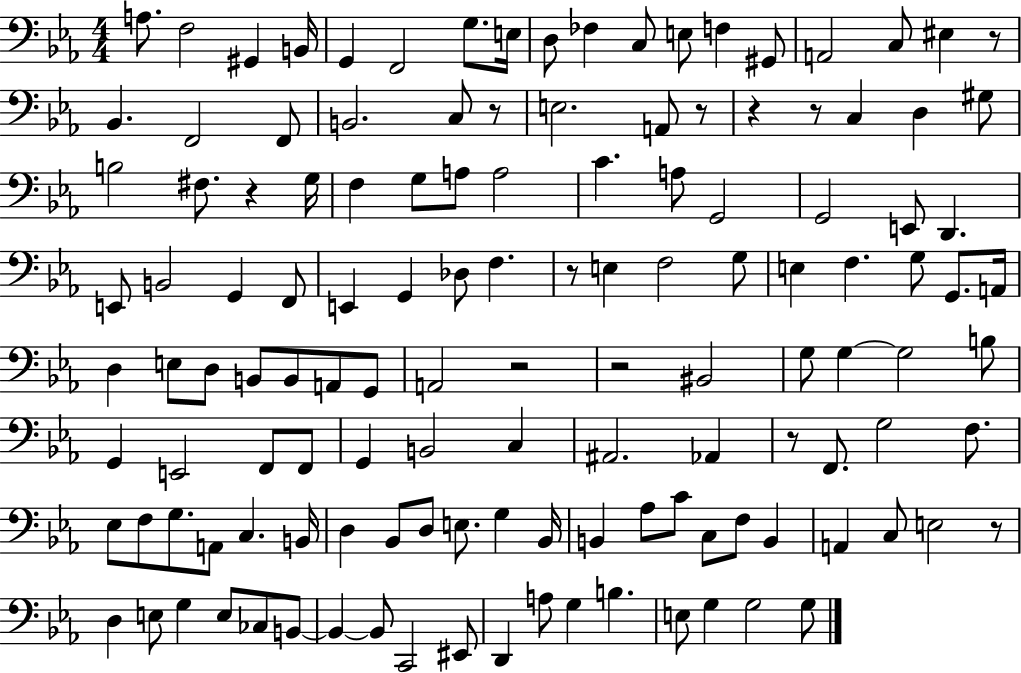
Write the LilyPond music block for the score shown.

{
  \clef bass
  \numericTimeSignature
  \time 4/4
  \key ees \major
  a8. f2 gis,4 b,16 | g,4 f,2 g8. e16 | d8 fes4 c8 e8 f4 gis,8 | a,2 c8 eis4 r8 | \break bes,4. f,2 f,8 | b,2. c8 r8 | e2. a,8 r8 | r4 r8 c4 d4 gis8 | \break b2 fis8. r4 g16 | f4 g8 a8 a2 | c'4. a8 g,2 | g,2 e,8 d,4. | \break e,8 b,2 g,4 f,8 | e,4 g,4 des8 f4. | r8 e4 f2 g8 | e4 f4. g8 g,8. a,16 | \break d4 e8 d8 b,8 b,8 a,8 g,8 | a,2 r2 | r2 bis,2 | g8 g4~ g2 b8 | \break g,4 e,2 f,8 f,8 | g,4 b,2 c4 | ais,2. aes,4 | r8 f,8. g2 f8. | \break ees8 f8 g8. a,8 c4. b,16 | d4 bes,8 d8 e8. g4 bes,16 | b,4 aes8 c'8 c8 f8 b,4 | a,4 c8 e2 r8 | \break d4 e8 g4 e8 ces8 b,8~ | b,4~ b,8 c,2 eis,8 | d,4 a8 g4 b4. | e8 g4 g2 g8 | \break \bar "|."
}